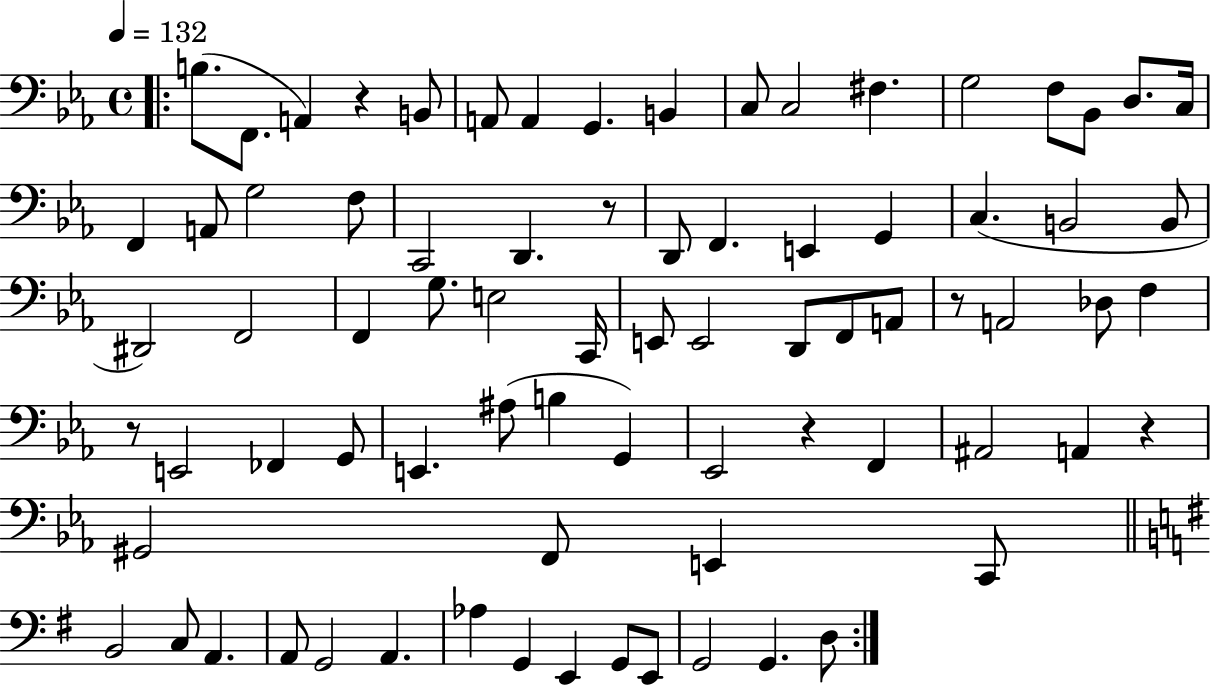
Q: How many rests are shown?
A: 6